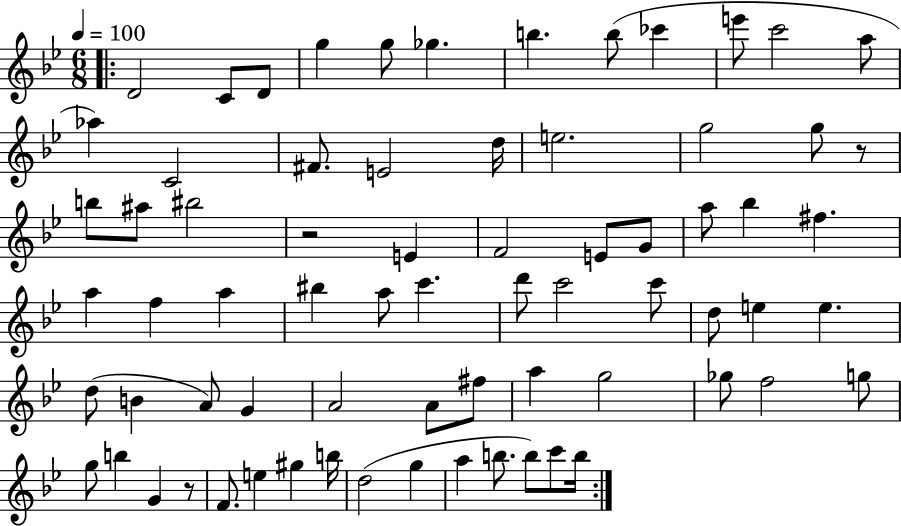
X:1
T:
M:6/8
L:1/8
Q:1/4=100
K:Bb
|: D4 C D | g2 g _g3 | =b3 (=b _c'2 | =e' c'4 a |
_a2) C4 | ^F3/2 =E4 d/2 | =e6 | g4 g z |
=b ^a ^b4 | z4 =E2 | F4 =E G | a b2 ^f3 |
a2 f2 a2 | ^b2 a c'3 | d' c'4 c' | d =e2 =e3 |
(d =B2 A) G2 | A4 A ^f | a2 g4 | _g f4 =g |
g =b2 G2 z | F3/2 =e2 ^g2 =b/2 | (d4 g2 | a2 =b3/2 =b) c' =b/2 :|